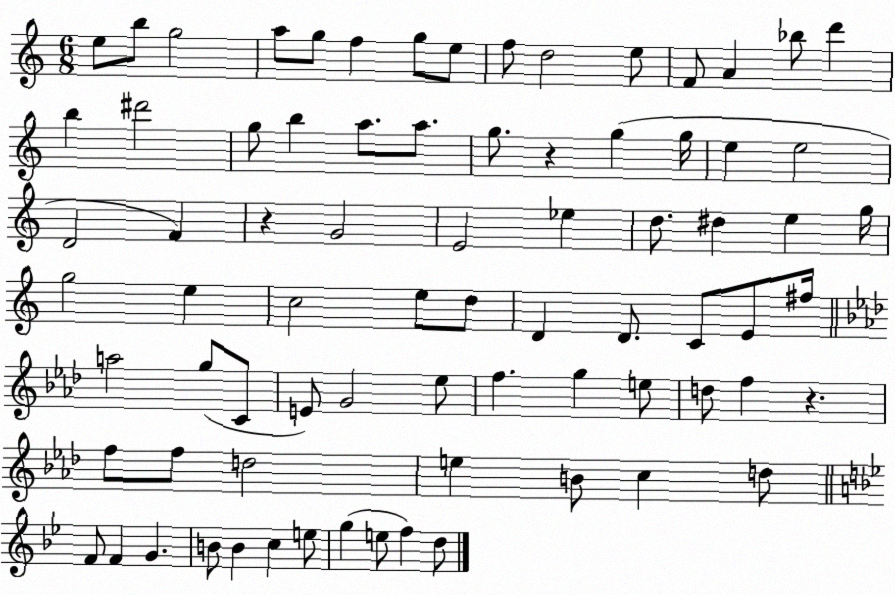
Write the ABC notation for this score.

X:1
T:
M:6/8
L:1/8
K:C
e b g4 | a g f2 g e | f d4 e | F A2 _b d'2 |
b2 ^d'4 | g b2 a3/2 a3/2 | g3/2 z2 (g2 g/2 | e2 e4 |
D4 F2) | z2 G4 | E4 _e2 | d3/2 ^d2 e2 g/2 |
g4 e2 | c4 e d | D2 D3/2 C E ^f/2 ||
K:Ab
=a4 (g C | =E) G4 _e | f3 g2 =e | =d f2 z3 |
f f =d4 | =e2 =B c2 =d ||
K:Bb
F F2 G3 | =B =B2 c2 =e | (g2 =e f2) d |]